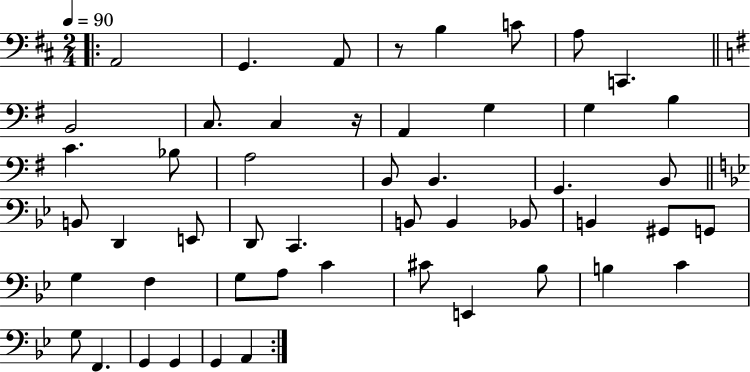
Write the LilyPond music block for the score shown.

{
  \clef bass
  \numericTimeSignature
  \time 2/4
  \key d \major
  \tempo 4 = 90
  \repeat volta 2 { \bar ".|:" a,2 | g,4. a,8 | r8 b4 c'8 | a8 c,4. | \break \bar "||" \break \key g \major b,2 | c8. c4 r16 | a,4 g4 | g4 b4 | \break c'4. bes8 | a2 | b,8 b,4. | g,4. b,8 | \break \bar "||" \break \key bes \major b,8 d,4 e,8 | d,8 c,4. | b,8 b,4 bes,8 | b,4 gis,8 g,8 | \break g4 f4 | g8 a8 c'4 | cis'8 e,4 bes8 | b4 c'4 | \break g8 f,4. | g,4 g,4 | g,4 a,4 | }
}